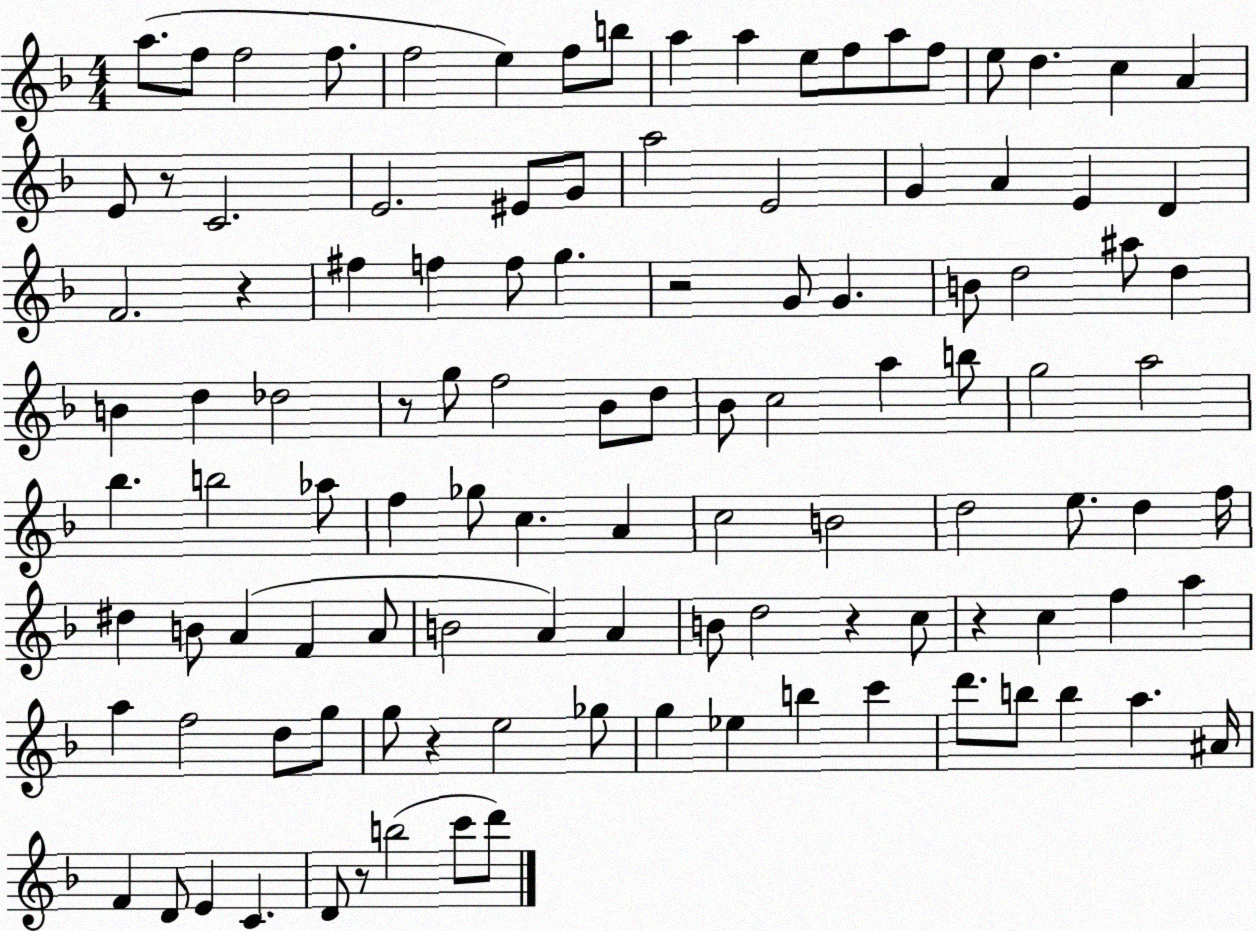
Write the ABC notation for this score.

X:1
T:
M:4/4
L:1/8
K:F
(a3/2 f f4 f3/2 | f4 e2) f =b | a2 a2 e f a f | e d3 c2 A2 |
E z C6 | E6 ^E G | a4 E4 | G2 A2 E2 D2 |
F6 z2 | ^f2 =f2 =f g3 | z4 G G3 | =B d4 ^a d2 |
=B2 d2 _d4 | z g f4 B d | B c4 a2 =b | g4 a4 |
b3 =b4 _a | f2 _g c3 A2 | c4 =B4 | d4 e3/2 d2 f/2 |
^d2 =B (A2 F2 A | =B4 A2) A2 | =B d4 z2 c | z2 c2 f2 a2 |
a2 f4 d g | g z2 e4 _g | g2 _e2 =b2 c'2 | d'3/2 =b =b2 a3 ^A/2 |
F2 D E2 C3 | D z (=b4 c' d') |]